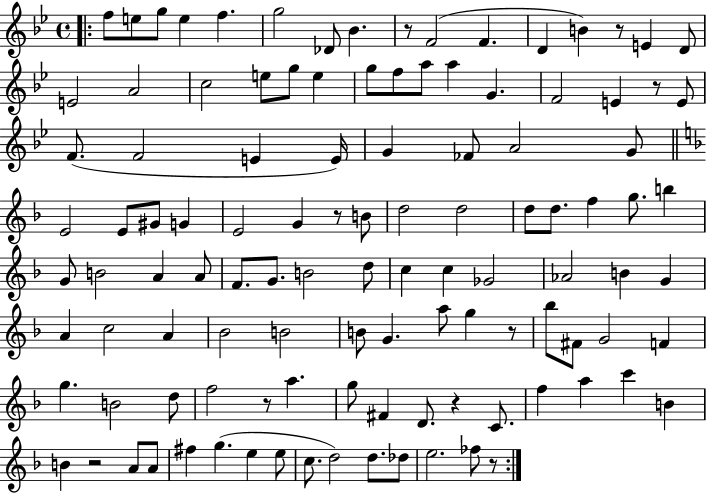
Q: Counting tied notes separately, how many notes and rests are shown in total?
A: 112